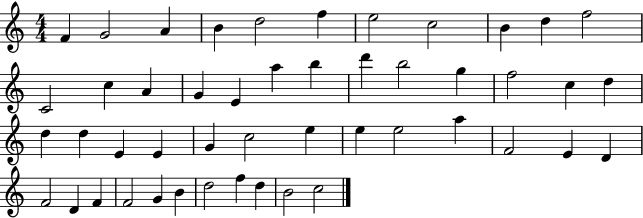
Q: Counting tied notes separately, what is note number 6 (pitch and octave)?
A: F5